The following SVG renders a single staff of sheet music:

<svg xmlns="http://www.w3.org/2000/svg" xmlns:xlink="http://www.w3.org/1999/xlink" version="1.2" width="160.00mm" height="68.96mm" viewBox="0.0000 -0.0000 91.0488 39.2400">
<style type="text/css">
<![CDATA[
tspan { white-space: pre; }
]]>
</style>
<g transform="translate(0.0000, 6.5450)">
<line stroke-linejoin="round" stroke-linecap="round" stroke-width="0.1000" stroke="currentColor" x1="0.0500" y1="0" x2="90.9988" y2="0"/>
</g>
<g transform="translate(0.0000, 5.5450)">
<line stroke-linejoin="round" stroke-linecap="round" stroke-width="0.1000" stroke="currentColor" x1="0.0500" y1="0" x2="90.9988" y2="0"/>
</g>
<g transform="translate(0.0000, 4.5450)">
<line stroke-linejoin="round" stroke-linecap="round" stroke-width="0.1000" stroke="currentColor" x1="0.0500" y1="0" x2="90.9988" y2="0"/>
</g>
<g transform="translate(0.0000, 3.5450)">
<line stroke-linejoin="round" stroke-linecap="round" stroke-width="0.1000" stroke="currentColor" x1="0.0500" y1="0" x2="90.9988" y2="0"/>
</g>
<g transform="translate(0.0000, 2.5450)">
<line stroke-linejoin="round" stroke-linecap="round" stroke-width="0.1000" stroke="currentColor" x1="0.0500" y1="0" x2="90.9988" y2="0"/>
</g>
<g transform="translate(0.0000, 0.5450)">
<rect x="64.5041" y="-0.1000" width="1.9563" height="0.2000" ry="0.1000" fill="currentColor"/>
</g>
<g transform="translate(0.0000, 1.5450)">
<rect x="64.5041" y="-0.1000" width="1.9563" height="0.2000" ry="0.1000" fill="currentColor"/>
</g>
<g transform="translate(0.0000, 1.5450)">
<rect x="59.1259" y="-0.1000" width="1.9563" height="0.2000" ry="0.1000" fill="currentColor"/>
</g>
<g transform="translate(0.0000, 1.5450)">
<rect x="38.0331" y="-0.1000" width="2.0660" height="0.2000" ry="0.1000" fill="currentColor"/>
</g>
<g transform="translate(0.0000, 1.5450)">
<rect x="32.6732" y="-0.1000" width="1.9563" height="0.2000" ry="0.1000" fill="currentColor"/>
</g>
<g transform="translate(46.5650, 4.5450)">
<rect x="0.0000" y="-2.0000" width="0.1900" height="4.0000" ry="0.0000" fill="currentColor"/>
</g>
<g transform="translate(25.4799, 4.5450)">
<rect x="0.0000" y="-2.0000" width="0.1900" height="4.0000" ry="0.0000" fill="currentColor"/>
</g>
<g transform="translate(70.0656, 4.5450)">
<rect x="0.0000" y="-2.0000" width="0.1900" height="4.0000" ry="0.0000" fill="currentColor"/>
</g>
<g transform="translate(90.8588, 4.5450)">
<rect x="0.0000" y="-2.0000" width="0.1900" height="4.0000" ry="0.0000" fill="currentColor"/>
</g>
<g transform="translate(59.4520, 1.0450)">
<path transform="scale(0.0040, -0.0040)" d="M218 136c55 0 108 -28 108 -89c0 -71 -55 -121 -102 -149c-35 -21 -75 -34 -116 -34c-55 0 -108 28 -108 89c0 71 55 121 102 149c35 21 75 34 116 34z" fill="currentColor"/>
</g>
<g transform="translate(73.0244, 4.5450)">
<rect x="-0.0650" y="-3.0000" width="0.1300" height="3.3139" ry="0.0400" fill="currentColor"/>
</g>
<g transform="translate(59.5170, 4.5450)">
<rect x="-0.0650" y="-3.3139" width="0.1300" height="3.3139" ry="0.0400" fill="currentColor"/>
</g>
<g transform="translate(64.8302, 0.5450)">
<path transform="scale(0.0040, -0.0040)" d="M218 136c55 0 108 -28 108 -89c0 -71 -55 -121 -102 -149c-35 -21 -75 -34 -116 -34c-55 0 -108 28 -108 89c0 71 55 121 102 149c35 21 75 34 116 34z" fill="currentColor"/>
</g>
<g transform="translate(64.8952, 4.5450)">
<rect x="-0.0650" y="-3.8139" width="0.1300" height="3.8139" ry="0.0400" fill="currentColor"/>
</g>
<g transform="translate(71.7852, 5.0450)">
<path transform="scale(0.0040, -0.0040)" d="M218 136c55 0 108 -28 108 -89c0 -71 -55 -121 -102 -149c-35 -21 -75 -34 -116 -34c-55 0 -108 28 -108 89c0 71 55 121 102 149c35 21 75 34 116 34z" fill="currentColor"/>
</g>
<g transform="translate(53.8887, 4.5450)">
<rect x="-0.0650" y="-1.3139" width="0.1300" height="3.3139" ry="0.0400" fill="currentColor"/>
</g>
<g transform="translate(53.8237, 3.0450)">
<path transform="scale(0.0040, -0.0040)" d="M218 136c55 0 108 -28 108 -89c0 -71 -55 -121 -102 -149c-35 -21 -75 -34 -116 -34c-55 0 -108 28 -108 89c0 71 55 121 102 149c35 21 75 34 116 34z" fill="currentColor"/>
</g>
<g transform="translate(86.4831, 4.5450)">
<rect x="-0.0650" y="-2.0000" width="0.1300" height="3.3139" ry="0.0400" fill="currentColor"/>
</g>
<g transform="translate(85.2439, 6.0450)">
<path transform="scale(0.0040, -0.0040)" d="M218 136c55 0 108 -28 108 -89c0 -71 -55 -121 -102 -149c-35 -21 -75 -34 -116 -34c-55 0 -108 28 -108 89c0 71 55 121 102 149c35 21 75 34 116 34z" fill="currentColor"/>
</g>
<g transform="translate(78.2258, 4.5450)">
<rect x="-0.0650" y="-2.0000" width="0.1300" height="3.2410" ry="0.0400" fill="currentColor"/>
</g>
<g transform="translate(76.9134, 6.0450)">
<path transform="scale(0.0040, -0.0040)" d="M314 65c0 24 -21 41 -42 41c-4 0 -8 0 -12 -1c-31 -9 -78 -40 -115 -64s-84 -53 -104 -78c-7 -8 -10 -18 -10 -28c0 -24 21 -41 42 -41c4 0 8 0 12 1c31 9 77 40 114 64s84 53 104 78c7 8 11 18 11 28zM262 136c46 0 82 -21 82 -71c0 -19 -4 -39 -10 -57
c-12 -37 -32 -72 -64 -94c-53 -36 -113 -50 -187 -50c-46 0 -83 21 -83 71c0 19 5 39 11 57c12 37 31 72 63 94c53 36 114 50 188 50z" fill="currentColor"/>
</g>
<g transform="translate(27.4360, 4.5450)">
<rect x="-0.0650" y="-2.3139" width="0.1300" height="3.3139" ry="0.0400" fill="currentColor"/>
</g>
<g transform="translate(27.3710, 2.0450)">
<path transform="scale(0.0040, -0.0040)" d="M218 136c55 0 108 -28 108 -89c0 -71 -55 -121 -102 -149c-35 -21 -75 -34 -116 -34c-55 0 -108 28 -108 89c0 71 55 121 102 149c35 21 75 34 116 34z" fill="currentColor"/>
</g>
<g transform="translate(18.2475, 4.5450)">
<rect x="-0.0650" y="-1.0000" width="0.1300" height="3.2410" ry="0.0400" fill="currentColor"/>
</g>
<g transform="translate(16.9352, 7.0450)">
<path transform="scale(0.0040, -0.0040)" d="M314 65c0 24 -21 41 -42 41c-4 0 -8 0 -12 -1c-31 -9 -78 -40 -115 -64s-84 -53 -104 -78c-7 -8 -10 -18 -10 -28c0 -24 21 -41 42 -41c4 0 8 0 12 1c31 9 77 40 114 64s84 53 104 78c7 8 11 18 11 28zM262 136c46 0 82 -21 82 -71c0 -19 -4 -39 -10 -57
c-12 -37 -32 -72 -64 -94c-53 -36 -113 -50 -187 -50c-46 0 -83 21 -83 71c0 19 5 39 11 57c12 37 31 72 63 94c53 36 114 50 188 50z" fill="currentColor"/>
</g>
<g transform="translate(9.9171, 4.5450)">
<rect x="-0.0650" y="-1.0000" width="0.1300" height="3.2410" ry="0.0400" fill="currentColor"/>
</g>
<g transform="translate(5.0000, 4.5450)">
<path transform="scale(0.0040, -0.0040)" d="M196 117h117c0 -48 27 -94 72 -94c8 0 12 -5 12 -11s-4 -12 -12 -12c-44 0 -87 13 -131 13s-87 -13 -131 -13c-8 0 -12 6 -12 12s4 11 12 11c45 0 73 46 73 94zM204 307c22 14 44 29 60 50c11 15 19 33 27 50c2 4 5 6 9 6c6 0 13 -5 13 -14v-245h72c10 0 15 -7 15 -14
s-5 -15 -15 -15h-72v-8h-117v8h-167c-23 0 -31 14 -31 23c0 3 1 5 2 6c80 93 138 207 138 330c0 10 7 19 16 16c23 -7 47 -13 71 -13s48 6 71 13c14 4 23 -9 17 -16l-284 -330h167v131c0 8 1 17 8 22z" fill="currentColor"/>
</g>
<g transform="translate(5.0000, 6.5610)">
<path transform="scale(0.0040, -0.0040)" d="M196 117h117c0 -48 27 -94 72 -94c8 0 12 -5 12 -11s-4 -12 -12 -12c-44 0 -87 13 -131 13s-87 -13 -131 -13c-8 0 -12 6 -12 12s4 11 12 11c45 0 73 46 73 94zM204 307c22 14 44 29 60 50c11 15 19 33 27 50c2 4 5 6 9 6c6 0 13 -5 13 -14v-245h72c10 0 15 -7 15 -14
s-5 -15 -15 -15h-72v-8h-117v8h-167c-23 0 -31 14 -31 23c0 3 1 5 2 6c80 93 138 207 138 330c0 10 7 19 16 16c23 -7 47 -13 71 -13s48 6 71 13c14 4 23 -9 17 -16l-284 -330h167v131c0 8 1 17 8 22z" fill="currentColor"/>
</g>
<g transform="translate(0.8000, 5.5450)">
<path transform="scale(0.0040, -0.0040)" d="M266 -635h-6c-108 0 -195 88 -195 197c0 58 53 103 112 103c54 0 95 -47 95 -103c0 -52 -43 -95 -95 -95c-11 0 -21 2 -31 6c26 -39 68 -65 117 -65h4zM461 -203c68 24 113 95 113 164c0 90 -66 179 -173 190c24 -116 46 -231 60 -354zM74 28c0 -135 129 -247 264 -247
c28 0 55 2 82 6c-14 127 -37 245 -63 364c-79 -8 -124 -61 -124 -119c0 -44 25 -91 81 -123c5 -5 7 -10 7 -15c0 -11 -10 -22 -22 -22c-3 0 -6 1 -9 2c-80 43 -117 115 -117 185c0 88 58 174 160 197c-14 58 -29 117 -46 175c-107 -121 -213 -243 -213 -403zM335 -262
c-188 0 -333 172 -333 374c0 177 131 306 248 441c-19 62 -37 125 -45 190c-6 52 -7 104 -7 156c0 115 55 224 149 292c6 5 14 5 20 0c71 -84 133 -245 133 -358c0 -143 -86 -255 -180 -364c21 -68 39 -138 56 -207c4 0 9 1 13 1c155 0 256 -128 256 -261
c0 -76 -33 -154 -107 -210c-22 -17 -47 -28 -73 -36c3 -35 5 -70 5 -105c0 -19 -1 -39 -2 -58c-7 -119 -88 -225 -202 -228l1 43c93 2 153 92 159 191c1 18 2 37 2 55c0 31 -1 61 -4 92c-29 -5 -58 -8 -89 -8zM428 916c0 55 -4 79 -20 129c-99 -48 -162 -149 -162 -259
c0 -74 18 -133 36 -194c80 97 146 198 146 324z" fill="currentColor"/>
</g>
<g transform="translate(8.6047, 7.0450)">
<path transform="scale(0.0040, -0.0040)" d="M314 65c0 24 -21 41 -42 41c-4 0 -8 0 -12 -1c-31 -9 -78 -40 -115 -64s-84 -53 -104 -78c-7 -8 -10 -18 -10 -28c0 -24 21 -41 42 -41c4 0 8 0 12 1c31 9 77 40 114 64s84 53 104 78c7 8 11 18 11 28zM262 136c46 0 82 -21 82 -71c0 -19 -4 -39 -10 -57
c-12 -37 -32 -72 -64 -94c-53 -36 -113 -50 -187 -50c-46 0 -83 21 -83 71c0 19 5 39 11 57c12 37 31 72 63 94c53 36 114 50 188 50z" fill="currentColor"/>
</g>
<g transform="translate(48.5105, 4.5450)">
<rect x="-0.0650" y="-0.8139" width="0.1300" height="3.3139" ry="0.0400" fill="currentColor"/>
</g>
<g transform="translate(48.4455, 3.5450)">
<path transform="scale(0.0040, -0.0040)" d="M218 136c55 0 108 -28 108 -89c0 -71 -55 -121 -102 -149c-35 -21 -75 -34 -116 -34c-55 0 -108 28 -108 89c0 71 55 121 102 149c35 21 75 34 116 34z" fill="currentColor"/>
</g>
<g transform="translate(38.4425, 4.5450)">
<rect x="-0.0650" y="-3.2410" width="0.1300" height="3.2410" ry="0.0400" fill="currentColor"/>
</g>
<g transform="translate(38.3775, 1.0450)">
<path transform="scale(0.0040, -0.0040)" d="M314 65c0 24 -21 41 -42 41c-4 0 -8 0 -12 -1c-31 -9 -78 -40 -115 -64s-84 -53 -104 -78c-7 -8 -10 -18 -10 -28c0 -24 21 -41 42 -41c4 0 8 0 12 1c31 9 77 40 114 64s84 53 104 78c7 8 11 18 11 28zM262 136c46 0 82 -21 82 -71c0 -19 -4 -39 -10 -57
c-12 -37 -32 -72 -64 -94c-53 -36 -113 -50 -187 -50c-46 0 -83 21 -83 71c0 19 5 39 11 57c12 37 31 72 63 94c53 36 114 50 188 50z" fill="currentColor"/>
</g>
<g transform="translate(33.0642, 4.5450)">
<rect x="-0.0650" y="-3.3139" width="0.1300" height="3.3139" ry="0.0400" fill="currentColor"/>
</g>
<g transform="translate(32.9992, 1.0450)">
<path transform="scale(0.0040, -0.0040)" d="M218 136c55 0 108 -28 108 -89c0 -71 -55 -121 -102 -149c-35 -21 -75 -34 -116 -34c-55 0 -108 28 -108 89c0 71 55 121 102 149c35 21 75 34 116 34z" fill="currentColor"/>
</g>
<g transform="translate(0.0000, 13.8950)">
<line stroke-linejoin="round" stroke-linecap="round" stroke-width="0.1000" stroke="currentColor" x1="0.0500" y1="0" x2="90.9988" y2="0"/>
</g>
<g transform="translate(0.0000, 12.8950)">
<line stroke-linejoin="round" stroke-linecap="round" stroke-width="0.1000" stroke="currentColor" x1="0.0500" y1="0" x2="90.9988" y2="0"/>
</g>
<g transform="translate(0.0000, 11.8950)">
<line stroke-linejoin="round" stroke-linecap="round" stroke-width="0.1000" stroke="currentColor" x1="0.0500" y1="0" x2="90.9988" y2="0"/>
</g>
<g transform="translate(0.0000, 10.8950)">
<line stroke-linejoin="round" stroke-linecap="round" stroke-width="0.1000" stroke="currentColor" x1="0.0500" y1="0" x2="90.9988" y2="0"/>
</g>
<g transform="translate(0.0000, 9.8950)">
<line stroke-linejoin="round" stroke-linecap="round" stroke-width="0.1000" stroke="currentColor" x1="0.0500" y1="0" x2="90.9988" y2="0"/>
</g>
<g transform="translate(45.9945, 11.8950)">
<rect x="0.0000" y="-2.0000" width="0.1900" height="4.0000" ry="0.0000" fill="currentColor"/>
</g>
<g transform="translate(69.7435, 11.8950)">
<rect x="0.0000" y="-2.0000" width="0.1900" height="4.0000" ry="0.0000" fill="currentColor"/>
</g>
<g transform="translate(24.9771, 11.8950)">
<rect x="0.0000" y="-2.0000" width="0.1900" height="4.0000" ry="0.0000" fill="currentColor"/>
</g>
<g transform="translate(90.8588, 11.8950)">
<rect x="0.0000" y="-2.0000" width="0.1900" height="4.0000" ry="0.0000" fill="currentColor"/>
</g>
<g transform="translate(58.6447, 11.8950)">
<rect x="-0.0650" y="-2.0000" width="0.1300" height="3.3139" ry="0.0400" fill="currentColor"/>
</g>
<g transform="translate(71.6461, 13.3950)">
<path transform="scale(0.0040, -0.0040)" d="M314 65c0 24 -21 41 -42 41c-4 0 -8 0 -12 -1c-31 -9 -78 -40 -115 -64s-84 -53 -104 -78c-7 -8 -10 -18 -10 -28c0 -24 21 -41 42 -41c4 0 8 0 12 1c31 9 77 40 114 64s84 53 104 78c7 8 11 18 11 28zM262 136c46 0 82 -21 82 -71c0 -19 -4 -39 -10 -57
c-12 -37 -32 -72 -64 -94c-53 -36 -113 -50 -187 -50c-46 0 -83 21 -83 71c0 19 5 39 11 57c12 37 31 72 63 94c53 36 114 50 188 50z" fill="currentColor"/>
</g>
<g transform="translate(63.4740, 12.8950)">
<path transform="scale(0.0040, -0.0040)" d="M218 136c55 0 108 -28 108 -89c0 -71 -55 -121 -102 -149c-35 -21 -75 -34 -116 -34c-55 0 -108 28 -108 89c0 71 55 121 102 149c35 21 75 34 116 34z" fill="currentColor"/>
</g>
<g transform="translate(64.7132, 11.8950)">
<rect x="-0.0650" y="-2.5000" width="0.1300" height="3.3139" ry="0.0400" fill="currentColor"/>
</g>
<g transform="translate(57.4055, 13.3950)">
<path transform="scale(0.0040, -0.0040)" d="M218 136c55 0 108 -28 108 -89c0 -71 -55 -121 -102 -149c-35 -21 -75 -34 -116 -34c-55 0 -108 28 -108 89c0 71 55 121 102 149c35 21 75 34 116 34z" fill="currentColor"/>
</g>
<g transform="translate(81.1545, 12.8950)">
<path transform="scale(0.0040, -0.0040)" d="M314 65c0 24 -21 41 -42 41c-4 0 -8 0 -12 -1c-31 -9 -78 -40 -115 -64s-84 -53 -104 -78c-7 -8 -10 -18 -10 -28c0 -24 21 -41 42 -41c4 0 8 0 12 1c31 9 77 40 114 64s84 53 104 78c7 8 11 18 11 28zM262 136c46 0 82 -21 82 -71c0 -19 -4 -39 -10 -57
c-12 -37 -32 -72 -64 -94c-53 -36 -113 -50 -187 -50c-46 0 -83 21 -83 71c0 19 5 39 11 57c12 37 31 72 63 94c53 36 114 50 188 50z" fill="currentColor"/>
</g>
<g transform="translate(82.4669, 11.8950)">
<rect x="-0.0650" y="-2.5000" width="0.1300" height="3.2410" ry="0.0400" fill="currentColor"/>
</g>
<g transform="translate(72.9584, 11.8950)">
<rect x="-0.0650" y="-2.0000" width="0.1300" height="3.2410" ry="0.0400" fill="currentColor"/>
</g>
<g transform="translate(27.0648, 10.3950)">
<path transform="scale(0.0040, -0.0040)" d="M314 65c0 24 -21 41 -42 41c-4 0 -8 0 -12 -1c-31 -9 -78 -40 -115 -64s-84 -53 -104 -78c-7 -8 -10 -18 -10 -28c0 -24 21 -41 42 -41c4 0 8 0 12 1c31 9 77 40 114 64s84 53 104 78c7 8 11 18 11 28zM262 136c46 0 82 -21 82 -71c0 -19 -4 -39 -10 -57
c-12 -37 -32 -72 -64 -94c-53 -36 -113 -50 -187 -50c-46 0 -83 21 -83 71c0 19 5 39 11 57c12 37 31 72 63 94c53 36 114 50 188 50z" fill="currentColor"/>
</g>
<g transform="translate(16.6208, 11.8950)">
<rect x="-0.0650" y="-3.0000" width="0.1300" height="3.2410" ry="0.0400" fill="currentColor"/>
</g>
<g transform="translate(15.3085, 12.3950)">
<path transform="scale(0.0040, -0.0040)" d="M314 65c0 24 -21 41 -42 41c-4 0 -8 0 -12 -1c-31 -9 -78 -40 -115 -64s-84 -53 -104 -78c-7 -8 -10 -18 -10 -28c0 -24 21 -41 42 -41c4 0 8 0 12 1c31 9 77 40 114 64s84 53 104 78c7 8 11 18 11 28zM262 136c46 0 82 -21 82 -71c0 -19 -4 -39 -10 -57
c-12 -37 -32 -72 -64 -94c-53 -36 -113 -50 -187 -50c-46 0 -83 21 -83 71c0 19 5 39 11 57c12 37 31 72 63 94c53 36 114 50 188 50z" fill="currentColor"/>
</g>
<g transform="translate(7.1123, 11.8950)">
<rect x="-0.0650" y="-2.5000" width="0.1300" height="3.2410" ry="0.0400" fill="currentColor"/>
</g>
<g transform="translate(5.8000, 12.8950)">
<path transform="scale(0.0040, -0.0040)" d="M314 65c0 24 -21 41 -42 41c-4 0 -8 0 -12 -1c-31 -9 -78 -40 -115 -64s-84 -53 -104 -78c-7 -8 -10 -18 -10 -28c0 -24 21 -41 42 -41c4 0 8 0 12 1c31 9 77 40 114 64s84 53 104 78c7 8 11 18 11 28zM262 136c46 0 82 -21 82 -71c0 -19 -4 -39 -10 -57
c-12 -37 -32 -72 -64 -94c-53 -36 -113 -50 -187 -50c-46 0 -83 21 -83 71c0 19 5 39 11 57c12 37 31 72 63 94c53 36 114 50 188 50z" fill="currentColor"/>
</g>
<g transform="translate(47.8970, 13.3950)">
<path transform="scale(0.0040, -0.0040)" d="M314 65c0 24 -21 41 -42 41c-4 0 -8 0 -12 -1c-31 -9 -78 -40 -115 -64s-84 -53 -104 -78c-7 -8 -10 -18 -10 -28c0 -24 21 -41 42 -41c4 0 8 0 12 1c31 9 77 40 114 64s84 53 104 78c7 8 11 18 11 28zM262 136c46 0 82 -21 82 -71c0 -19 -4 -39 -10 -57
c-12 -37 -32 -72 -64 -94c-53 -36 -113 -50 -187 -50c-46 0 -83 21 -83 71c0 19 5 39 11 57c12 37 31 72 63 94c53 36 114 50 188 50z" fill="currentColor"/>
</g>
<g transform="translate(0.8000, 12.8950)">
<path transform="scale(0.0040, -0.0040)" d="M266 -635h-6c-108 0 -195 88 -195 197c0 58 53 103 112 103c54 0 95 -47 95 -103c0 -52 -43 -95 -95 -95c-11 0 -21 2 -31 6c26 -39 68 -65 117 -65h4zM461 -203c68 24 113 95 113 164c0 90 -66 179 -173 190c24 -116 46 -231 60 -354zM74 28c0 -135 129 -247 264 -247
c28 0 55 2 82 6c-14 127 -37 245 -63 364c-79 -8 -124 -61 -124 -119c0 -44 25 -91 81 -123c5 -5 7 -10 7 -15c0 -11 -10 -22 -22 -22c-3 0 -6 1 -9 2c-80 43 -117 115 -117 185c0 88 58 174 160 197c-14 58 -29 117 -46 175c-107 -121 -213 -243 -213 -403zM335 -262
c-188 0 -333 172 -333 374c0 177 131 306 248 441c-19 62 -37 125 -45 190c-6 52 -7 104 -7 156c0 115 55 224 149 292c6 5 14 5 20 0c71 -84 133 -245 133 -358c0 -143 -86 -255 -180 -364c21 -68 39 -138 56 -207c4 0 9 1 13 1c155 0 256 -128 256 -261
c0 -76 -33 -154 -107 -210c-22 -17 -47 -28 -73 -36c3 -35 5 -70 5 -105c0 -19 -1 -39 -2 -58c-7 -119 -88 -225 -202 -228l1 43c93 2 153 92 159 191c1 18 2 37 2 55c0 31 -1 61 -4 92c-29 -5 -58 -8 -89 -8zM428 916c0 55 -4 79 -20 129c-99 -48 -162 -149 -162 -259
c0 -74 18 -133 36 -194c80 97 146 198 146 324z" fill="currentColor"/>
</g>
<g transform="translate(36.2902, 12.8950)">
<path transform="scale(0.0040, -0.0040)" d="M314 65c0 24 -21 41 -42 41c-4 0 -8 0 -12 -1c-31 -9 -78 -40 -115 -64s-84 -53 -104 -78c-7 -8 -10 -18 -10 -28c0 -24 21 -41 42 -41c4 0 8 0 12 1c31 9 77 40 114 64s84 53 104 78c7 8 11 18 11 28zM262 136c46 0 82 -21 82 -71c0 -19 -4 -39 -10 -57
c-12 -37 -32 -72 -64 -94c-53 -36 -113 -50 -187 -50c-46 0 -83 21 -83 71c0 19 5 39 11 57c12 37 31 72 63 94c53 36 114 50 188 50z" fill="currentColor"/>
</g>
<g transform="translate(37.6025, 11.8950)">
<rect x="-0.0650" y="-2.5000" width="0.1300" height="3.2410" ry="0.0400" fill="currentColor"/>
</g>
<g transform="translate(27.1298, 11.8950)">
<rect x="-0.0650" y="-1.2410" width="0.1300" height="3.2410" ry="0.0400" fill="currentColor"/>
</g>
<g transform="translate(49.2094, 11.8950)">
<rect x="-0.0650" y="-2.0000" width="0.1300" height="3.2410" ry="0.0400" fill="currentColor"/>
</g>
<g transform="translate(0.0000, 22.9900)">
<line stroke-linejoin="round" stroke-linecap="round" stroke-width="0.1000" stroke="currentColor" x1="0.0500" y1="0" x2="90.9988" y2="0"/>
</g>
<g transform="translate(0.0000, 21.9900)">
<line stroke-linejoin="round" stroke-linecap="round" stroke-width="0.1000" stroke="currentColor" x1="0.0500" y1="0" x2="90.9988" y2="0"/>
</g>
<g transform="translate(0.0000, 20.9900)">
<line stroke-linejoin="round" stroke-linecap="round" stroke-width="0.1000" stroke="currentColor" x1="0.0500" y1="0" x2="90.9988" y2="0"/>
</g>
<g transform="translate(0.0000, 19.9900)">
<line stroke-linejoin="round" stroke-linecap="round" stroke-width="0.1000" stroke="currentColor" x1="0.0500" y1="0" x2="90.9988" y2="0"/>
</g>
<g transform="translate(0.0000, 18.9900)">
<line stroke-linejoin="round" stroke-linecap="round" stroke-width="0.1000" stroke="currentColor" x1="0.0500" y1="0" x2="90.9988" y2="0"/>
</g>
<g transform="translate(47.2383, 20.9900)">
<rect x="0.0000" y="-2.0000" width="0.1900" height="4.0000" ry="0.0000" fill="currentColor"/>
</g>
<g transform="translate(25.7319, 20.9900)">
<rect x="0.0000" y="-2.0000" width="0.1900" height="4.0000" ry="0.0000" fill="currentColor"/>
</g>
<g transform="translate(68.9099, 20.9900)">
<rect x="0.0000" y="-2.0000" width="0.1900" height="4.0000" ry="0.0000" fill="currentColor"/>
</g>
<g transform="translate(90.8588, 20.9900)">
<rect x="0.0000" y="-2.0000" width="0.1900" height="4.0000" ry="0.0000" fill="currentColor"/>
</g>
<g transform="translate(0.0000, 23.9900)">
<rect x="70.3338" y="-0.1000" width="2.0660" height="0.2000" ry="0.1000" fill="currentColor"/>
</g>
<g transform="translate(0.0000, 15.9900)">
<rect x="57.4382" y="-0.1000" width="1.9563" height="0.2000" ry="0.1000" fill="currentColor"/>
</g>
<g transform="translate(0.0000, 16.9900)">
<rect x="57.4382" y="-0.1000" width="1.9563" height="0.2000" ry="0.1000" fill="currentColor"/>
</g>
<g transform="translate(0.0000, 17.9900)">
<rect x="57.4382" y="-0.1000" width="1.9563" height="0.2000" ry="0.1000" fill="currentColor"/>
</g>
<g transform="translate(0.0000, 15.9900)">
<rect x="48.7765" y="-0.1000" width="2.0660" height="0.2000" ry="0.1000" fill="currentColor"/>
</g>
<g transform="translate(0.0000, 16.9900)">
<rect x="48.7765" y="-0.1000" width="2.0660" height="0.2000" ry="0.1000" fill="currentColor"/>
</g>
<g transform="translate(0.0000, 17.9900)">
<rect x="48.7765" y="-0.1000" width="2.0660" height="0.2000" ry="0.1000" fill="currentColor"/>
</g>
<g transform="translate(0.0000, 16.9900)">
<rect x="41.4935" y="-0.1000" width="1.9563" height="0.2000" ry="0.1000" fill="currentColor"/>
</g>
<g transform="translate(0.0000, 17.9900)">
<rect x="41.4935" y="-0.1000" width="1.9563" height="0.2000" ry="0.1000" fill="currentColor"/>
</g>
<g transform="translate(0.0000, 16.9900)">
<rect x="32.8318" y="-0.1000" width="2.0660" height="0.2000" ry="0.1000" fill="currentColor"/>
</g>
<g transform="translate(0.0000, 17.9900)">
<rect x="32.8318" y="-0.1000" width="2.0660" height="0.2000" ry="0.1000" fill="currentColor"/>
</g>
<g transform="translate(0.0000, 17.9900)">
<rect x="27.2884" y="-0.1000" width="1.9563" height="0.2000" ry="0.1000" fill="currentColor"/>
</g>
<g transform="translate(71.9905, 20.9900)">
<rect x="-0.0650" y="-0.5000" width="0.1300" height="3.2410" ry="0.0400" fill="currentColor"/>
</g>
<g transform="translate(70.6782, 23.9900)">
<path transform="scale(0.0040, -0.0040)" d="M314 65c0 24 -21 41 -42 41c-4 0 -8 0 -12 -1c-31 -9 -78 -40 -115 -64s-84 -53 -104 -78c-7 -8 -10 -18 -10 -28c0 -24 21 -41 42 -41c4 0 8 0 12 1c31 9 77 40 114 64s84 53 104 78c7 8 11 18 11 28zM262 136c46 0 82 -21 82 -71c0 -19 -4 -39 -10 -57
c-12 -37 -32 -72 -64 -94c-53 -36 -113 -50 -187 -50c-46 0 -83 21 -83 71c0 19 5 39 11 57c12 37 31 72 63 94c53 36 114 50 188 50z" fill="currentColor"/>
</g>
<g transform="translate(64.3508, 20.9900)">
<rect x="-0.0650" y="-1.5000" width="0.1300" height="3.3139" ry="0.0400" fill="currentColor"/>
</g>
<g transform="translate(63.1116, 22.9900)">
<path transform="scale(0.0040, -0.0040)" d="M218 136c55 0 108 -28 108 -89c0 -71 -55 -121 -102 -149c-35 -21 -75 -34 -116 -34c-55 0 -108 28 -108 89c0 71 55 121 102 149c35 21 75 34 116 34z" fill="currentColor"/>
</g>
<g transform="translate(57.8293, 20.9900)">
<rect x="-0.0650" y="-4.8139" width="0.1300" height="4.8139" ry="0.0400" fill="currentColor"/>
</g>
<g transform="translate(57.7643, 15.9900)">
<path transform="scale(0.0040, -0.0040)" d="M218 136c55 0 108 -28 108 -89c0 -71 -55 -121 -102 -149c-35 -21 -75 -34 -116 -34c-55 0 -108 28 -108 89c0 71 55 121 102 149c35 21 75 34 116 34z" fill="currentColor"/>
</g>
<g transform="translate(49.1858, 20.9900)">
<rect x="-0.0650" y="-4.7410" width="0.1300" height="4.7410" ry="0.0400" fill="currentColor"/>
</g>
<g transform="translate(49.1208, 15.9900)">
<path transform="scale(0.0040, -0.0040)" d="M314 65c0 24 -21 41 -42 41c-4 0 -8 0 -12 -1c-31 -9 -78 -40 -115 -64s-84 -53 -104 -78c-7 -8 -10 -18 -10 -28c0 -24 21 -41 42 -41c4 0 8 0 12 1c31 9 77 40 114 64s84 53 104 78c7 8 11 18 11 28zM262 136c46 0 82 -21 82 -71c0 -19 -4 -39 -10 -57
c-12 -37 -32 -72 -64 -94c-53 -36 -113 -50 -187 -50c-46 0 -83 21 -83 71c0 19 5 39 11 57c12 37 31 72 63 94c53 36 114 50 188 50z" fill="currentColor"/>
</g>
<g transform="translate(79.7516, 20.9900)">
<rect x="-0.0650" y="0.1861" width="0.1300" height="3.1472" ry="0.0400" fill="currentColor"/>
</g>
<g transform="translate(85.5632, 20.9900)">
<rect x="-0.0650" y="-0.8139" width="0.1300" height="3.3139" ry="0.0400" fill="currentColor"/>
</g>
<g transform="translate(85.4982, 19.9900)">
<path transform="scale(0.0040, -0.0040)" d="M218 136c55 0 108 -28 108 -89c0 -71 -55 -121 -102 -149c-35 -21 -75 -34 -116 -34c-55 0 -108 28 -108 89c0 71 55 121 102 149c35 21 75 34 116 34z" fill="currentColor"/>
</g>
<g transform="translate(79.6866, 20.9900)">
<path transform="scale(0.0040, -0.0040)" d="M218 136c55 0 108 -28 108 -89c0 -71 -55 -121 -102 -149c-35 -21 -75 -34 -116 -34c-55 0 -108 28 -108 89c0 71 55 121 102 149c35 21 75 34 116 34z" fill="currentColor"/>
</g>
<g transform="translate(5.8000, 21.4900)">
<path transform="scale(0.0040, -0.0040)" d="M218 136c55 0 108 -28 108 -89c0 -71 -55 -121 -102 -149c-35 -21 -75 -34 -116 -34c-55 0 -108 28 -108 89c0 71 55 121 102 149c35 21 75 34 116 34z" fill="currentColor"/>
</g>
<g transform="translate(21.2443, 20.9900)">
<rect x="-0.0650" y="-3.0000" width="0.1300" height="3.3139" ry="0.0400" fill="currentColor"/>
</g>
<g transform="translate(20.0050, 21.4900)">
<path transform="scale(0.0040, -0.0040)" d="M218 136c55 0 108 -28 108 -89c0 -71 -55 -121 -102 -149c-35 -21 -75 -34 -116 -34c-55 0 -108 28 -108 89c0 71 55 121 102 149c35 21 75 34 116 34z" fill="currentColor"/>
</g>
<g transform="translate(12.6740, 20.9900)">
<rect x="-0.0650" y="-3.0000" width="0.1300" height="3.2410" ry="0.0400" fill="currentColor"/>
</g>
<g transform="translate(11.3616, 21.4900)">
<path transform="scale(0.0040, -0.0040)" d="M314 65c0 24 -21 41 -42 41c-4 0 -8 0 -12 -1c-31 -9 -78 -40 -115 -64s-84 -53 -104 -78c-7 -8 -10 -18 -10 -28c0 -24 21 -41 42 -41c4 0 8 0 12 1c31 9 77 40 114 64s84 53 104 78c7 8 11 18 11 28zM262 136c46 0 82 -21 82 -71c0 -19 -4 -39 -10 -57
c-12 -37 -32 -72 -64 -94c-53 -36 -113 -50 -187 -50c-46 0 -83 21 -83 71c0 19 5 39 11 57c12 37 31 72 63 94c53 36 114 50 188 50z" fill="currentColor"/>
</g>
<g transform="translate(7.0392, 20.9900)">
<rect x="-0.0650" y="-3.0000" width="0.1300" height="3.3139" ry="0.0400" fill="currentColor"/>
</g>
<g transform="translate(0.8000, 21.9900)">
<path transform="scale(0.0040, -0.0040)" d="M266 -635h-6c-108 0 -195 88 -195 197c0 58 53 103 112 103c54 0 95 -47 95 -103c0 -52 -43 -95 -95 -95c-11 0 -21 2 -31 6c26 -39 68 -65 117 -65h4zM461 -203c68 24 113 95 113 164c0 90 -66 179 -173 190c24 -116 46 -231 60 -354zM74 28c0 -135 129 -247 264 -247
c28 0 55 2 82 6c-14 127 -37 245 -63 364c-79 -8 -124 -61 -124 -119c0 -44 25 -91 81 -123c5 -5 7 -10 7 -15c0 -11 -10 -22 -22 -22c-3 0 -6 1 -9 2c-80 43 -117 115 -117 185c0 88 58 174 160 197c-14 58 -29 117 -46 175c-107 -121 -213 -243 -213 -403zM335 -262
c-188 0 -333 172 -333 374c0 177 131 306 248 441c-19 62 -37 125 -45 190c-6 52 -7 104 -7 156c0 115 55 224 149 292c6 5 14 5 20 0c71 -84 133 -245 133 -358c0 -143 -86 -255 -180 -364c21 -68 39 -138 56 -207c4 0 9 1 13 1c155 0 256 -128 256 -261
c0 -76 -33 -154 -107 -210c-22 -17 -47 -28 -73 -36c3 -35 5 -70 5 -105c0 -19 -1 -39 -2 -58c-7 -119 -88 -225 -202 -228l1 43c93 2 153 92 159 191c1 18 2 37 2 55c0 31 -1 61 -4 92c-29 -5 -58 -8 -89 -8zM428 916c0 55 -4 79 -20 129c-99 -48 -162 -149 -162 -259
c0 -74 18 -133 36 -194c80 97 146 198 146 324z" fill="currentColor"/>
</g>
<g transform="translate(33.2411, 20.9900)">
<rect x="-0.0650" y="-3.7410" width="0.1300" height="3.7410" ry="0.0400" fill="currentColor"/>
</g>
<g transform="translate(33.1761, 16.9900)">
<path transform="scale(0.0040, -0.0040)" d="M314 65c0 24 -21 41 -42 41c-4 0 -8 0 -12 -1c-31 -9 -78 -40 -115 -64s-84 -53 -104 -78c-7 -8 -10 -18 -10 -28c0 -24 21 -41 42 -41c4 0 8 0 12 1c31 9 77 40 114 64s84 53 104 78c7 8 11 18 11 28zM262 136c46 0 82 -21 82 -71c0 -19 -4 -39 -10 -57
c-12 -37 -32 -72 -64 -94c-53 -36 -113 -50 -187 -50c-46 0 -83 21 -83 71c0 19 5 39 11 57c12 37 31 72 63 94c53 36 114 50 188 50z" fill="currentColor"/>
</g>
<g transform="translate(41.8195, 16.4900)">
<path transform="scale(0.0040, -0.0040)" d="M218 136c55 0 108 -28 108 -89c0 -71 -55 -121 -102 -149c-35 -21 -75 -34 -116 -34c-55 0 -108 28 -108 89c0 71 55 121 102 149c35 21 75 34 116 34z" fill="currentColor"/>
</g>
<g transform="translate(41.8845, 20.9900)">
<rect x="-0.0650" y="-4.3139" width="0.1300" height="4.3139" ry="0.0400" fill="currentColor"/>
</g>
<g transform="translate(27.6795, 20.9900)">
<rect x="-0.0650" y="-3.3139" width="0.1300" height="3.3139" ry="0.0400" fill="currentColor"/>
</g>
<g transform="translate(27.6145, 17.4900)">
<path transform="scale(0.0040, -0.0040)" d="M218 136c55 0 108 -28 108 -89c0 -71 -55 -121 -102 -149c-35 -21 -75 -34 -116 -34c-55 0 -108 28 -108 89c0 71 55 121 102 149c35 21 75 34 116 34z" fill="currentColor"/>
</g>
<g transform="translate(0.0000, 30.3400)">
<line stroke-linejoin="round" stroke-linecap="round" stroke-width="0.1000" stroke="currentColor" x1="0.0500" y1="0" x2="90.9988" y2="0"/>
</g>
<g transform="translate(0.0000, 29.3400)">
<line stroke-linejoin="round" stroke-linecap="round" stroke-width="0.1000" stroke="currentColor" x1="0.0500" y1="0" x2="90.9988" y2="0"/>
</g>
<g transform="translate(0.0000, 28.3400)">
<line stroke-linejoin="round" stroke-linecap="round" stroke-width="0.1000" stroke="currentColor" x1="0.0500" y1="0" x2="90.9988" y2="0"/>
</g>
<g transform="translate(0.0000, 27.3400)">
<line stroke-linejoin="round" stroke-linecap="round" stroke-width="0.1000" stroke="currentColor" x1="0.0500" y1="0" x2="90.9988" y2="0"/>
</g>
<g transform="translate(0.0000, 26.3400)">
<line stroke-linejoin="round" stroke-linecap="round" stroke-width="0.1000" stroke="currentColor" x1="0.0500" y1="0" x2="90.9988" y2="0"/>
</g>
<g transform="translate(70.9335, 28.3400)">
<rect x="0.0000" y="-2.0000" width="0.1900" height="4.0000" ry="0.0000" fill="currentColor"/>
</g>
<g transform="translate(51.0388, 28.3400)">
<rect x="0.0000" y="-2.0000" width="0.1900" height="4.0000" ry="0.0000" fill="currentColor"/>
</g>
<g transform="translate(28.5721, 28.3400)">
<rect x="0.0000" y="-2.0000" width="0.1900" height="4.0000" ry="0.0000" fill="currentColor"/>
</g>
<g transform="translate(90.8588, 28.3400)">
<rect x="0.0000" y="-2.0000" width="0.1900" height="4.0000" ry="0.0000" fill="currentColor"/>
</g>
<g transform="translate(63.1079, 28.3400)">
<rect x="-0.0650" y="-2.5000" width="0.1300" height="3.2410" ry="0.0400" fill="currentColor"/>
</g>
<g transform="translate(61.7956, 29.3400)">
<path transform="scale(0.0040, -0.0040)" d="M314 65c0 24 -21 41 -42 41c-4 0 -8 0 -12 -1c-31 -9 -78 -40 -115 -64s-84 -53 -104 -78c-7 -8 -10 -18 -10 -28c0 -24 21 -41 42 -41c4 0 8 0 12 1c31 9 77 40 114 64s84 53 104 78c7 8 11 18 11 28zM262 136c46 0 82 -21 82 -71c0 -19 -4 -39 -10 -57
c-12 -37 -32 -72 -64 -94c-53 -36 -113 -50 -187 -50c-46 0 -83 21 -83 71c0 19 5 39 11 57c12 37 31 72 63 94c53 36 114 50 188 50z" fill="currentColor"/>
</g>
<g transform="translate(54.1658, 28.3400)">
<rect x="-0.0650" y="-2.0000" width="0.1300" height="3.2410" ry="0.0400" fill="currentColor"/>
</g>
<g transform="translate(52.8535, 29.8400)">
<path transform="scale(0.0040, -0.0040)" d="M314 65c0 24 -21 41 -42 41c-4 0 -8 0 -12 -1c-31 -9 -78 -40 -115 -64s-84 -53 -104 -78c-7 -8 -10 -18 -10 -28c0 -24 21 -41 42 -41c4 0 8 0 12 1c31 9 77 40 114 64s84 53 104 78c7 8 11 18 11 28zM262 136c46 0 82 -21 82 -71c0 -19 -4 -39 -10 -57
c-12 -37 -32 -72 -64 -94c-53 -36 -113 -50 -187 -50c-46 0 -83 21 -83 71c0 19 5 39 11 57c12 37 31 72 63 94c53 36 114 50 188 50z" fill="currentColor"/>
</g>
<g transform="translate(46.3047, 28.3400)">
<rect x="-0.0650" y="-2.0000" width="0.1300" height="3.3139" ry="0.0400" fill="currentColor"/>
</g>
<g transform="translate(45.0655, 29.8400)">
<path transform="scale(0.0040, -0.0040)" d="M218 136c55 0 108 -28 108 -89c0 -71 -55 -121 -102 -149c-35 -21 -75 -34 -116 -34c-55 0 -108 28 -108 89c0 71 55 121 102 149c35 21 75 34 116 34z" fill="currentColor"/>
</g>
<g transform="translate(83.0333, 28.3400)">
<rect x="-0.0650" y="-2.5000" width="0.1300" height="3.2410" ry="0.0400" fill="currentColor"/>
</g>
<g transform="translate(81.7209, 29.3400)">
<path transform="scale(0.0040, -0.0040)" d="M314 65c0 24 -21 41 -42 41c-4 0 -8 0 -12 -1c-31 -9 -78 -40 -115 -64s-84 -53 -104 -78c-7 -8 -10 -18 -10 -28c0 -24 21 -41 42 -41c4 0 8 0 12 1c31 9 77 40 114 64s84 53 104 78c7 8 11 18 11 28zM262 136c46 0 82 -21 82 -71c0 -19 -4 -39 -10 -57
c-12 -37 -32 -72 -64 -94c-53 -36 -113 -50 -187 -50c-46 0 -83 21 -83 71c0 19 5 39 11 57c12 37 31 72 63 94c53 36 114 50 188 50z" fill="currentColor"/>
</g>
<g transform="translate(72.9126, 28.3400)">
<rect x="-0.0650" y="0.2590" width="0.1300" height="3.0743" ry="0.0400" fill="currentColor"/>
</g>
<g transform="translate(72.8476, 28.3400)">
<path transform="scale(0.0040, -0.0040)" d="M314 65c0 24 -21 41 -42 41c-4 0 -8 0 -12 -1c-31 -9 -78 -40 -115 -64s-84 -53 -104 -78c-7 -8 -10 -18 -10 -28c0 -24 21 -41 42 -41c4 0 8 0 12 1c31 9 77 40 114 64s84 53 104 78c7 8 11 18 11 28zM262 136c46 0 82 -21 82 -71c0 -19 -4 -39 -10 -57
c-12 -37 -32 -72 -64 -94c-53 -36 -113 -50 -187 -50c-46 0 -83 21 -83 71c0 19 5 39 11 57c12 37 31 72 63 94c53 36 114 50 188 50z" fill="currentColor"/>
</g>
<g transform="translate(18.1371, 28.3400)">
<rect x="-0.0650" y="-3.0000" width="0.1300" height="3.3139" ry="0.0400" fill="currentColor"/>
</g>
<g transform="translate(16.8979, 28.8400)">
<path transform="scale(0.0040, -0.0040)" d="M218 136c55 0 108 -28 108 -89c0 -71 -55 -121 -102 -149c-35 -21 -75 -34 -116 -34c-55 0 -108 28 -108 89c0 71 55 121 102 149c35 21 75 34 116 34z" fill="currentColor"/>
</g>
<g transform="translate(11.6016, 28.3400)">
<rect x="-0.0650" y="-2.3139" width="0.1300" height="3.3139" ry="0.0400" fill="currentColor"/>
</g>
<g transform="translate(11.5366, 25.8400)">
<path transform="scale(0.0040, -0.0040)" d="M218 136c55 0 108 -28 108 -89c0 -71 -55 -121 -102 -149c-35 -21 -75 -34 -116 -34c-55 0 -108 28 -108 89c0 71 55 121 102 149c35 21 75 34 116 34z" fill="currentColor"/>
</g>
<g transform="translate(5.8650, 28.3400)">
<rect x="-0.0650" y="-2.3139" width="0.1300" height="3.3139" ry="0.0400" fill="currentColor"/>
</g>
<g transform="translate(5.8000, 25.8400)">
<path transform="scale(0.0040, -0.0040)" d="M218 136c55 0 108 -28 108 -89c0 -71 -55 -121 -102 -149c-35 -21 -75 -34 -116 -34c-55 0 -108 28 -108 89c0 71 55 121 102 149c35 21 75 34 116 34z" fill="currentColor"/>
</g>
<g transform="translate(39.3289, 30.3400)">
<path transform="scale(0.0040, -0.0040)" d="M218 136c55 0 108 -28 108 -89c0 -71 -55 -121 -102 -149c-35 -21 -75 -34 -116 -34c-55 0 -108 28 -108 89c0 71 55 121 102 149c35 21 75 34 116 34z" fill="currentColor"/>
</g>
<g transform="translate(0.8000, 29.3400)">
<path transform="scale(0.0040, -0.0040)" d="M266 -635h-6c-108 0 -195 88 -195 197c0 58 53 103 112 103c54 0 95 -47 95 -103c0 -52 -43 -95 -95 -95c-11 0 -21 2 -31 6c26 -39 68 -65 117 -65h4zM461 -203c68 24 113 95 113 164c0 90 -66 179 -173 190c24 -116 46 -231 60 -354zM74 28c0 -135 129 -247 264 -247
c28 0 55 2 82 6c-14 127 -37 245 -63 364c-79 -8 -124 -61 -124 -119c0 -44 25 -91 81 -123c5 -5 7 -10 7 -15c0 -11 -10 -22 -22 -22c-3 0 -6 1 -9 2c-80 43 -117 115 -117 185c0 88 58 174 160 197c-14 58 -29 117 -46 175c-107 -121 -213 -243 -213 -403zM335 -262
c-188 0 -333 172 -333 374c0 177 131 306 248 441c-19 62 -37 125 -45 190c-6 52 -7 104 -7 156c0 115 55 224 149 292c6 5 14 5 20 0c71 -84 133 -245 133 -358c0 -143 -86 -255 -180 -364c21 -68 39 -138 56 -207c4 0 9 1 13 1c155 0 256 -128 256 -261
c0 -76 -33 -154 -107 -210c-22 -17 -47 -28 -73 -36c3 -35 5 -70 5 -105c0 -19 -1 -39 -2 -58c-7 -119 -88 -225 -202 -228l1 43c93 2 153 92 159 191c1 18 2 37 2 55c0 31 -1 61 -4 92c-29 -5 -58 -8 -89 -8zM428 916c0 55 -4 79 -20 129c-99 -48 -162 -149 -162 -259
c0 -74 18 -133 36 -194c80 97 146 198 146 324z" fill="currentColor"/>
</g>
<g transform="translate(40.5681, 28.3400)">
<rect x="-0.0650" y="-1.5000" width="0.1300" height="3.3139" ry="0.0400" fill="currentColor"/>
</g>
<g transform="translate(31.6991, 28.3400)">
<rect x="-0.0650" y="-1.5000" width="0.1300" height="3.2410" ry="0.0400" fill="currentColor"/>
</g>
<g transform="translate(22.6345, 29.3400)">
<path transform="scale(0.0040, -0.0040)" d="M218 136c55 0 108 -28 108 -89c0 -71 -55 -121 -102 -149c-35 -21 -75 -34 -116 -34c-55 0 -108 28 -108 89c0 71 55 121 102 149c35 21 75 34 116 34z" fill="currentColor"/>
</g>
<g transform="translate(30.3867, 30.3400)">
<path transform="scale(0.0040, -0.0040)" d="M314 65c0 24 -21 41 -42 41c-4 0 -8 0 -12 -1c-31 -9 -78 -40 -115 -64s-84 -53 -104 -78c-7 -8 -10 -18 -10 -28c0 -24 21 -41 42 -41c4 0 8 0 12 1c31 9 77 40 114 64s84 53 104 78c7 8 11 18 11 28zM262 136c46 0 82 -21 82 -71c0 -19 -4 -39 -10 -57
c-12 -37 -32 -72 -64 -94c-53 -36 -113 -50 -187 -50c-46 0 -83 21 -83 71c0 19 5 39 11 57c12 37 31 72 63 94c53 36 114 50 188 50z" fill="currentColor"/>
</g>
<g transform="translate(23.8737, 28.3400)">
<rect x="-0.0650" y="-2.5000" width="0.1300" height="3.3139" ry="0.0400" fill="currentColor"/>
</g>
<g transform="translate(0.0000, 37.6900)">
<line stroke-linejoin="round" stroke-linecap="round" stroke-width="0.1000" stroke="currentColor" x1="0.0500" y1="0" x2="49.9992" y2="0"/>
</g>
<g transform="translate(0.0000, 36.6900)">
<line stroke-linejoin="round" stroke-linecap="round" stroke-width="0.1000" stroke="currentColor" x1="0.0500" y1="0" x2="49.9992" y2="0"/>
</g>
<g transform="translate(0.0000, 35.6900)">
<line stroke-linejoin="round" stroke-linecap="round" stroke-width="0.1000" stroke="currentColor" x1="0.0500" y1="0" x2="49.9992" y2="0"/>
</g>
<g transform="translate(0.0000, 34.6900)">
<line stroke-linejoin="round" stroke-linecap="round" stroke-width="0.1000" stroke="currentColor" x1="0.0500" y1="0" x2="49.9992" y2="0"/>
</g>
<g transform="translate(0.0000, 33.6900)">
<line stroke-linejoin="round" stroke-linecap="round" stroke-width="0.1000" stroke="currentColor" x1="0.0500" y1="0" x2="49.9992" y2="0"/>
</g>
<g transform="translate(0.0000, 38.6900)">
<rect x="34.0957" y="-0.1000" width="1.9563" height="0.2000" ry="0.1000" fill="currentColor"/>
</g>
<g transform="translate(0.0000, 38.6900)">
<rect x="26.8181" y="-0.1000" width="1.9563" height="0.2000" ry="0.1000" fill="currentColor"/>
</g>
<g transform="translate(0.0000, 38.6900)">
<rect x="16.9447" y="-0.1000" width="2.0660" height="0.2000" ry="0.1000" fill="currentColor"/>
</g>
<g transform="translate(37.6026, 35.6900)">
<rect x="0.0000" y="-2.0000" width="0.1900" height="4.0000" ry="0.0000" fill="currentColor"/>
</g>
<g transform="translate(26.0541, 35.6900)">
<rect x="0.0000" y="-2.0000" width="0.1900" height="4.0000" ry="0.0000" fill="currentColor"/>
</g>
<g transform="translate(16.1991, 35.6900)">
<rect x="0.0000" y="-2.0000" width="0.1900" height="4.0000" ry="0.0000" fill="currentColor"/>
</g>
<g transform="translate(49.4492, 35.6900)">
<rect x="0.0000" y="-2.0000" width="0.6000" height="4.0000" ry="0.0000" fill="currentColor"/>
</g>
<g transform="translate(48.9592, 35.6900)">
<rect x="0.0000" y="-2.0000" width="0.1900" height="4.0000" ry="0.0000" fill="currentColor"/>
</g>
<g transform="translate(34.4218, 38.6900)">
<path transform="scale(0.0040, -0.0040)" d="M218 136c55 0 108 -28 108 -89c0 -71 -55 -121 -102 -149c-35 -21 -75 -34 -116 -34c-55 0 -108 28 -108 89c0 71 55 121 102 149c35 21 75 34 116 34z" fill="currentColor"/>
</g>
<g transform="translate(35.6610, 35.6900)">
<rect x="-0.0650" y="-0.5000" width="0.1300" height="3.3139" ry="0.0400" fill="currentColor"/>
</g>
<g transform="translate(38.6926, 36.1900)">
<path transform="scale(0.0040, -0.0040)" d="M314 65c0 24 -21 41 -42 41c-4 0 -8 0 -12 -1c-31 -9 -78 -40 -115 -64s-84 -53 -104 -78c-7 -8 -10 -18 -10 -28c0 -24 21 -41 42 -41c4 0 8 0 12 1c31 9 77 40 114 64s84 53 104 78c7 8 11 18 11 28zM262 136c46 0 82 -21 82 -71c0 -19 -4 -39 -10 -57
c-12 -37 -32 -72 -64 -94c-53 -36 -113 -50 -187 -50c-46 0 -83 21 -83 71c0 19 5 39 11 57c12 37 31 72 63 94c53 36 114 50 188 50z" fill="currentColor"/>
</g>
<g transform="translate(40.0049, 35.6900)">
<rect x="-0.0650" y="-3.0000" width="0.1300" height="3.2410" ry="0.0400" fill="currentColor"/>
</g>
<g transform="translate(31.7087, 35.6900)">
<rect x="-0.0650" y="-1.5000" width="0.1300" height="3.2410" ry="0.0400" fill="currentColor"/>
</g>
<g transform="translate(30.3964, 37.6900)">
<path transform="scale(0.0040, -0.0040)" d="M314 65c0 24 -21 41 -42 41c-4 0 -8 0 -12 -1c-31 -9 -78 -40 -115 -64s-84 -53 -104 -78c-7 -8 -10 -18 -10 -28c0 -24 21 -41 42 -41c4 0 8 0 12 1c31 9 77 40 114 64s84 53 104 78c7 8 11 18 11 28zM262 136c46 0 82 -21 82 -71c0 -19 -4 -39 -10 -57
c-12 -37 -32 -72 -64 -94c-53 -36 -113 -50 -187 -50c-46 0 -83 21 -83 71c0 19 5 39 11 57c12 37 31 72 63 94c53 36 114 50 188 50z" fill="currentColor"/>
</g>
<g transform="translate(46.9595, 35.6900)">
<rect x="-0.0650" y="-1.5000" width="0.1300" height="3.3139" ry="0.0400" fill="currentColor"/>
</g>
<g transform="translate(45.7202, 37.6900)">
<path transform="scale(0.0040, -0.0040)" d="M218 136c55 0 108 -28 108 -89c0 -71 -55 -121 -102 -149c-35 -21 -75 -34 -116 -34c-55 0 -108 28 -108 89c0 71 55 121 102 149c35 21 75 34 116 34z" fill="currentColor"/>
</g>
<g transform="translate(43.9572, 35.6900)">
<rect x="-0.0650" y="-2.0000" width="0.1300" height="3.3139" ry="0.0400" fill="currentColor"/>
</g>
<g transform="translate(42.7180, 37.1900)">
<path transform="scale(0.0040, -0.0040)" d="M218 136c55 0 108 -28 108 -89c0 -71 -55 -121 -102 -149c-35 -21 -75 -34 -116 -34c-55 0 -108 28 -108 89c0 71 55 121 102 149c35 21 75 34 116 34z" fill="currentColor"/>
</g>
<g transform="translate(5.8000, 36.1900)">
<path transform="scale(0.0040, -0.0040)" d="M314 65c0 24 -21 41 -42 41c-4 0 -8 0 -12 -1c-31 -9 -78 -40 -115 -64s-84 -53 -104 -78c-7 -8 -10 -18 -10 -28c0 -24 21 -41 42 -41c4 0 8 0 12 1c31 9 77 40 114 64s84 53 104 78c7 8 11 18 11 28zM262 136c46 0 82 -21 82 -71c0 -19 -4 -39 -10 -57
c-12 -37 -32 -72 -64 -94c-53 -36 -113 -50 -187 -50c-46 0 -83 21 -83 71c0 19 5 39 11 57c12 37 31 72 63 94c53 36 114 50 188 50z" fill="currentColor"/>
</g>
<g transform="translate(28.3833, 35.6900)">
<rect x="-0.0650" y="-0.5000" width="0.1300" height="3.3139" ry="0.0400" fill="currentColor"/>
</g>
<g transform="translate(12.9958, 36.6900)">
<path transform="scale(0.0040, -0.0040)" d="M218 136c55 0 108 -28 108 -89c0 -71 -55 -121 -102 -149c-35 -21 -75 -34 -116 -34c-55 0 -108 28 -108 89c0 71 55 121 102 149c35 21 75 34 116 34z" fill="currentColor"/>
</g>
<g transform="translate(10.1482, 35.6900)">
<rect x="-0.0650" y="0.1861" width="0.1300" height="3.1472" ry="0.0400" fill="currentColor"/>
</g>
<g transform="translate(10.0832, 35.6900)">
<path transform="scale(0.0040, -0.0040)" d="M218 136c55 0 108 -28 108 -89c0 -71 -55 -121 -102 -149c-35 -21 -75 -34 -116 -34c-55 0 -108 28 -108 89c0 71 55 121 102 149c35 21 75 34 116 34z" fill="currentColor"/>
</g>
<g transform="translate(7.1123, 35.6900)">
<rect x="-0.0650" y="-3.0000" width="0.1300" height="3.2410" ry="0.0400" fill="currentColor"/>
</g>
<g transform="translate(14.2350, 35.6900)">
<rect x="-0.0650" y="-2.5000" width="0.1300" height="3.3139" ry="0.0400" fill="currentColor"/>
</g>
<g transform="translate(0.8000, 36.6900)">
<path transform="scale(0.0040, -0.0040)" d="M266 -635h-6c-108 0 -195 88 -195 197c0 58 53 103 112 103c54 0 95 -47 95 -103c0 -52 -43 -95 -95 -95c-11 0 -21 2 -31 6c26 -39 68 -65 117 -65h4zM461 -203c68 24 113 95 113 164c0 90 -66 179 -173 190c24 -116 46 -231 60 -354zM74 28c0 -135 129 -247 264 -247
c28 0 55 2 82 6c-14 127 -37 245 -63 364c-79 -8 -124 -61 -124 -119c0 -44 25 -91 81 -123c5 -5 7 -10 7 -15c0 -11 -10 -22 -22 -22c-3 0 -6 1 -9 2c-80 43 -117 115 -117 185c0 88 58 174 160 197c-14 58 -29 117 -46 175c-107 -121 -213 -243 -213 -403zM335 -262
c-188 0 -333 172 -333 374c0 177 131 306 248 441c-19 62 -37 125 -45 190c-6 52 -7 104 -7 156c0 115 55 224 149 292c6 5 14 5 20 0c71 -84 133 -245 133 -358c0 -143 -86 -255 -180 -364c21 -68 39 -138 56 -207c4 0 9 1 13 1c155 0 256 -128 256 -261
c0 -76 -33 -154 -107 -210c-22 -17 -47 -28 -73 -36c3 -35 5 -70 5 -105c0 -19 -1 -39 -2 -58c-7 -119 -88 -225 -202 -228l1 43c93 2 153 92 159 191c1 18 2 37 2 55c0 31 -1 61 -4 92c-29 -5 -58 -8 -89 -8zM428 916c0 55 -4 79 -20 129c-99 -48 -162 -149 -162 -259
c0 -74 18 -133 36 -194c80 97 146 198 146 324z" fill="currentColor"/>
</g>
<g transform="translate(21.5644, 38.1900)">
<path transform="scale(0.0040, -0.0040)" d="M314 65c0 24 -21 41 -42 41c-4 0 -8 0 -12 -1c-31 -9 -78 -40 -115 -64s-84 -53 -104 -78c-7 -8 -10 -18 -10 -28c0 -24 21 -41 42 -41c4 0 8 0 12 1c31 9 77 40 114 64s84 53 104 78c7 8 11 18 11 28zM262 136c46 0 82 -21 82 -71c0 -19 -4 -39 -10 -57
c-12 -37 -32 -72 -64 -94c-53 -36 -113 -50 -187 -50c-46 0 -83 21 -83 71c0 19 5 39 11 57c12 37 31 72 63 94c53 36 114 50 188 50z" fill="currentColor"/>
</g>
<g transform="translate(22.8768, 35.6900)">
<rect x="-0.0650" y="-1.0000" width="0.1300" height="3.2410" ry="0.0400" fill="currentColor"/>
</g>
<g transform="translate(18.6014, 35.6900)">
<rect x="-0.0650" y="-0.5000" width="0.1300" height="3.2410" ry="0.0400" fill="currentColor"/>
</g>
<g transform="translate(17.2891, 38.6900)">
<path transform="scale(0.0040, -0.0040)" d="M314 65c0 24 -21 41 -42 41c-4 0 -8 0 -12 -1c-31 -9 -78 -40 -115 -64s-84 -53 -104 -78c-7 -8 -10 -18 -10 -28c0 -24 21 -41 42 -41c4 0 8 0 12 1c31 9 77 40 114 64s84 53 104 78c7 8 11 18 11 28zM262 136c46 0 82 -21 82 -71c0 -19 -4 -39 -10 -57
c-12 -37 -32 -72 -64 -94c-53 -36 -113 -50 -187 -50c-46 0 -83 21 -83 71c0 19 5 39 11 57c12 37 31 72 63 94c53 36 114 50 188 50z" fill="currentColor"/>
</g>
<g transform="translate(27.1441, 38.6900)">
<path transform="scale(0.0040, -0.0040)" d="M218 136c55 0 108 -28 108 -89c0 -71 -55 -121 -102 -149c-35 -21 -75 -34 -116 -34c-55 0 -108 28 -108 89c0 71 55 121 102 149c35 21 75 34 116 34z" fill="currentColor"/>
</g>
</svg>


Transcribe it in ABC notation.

X:1
T:
M:4/4
L:1/8
K:C
D4 D4 | g2 b2 b4 | d2 e2 b2 c'2 | A2 F4 F2 |
G4 A4 | e4 G4 | F4 F2 G2 | F4 G4 |
A2 A4 A2 | b2 c'4 d'2 | e'4 e'2 E2 | C4 B2 d2 |
g2 g2 A2 G2 | E4 E2 F2 | F4 G4 | B4 G4 |
A4 B2 G2 | C4 D4 | C2 E4 C2 | A4 F2 E2 |]